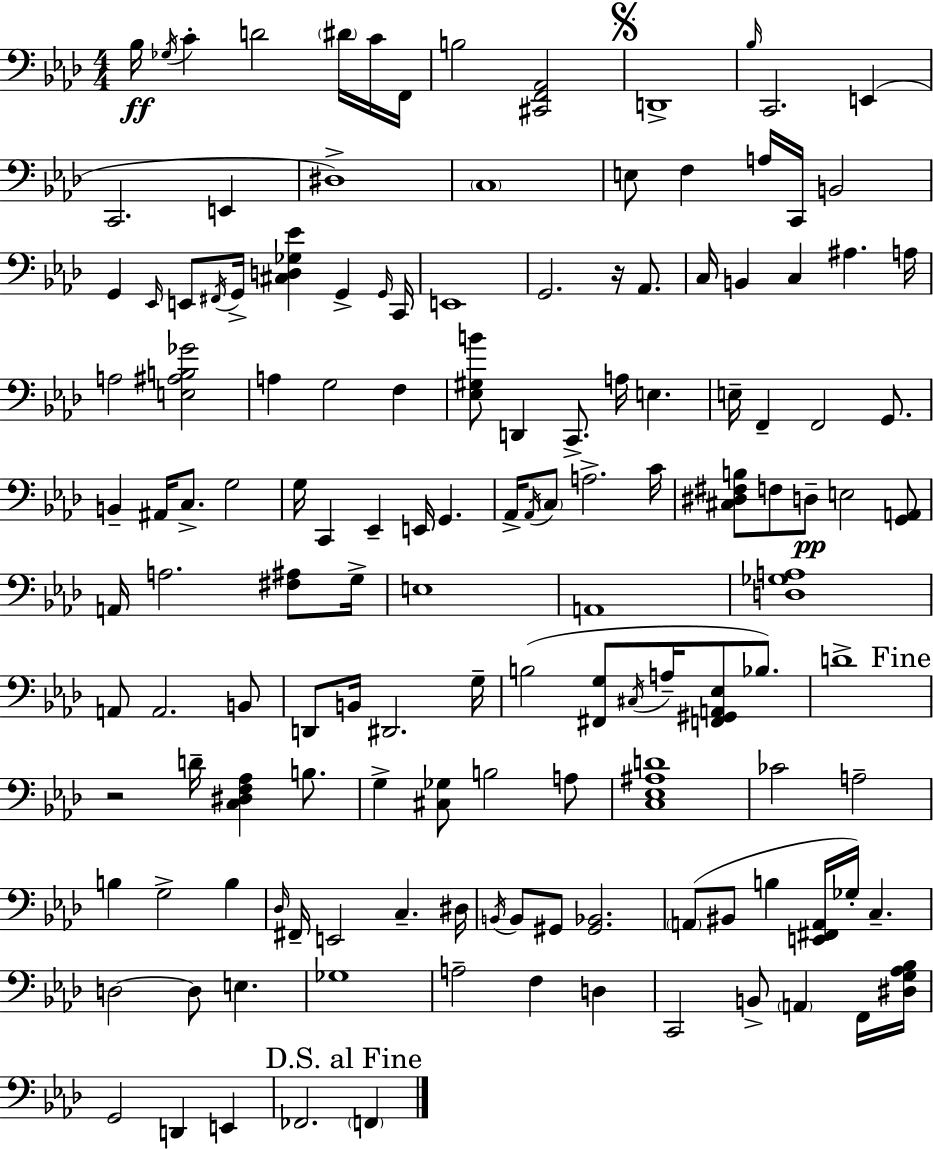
X:1
T:
M:4/4
L:1/8
K:Ab clef=bass
!ff!B,/2 {/_G,/2} .C2 =D4 ^D/2 C/2 F,,/2 | =B,4 [^C,,F,,A,,]4 !segno!| !accent!=D,,8 | {B,/2} C,,6 (=E,,2 |
C,,6 =E,,2 | !accent!^D,8) | C,8 | =E, F,2 =A,/2 C,,/2 =B,,4 |
G,,2 {E,,/2} =E,, {/^F,,/2} !accent!G,,/2 [^C,=D,_G,_E]2 !accent!=G,,2 {=G,,/2} =C,,/2 | =E,,8 | G,,6 z/2 A,,3/2 | C,/2 =B,,2 C,2 ^A,3 =A,/2 |
=A,4 [=E,^A,=B,_G]4 | =A,2 G,4 F,2 | [E,^G,=B] =D,,2 !accent!C,,3/2 =A,/2 =E,3 | !tenuto!=E,/2 !tenuto!F,,2 F,,4 G,,3/2 |
!tenuto!=B,,2 ^A,,/2 !accent!C,3/2 G,4 | G,/2 C,,2 !tenuto!E,,2 =E,,/2 G,,3 | !accent!A,,/2 {/A,,/2} C, !accent!=A,6 C/2 | [^C,^D,^F,=B,] =F, !pp!!tenuto!=D, =E,4 [G,,=A,,] |
=A,,/2 =A,6 [^F,^A,] !accent!G,/2 | =E,8 | =A,,8 | [=D,_G,=A,]8 |
=A,, =A,,6 =B,, | =D,, =B,,/2 ^D,,6 !tenuto!G,/2 | (=B,4 [^F,,G,] {/^C,/2} !tenuto!=A,/2 [=F,,^G,,=A,,E,] _B,3/2) | !accent!=D8 "^Fine"|
z4 !tenuto!=D/2 [C,^D,F,A,]2 =B,3/2 | !accent!G,2 [^C,_G,] =B,4 =A, | [C,E,^A,=D]8 | _C4 !tenuto!=A,4 |
=B,2 !accent!G,4 =B,2 | {D,/2} !tenuto!^F,,/2 =E,,4 !tenuto!C,3 ^D,/2 | {/=B,,/2} =B,, ^G,, [^G,,_B,,]6 | (=A,, ^B,, =B,2 [=E,,^F,,=A,,]/2 ._G,/2) !tenuto!C,3 |
=D,4- =D, =E,3 | _G,8 | !tenuto!=A,4 F,2 =D,2 | C,,4 !accent!=B,, =A,,2 F,,/2 [^D,G,_A,_B,]/2 |
G,,4 =D,,2 =E,,2 | _F,,6 =F,,2 "^D.S. al Fine"|]